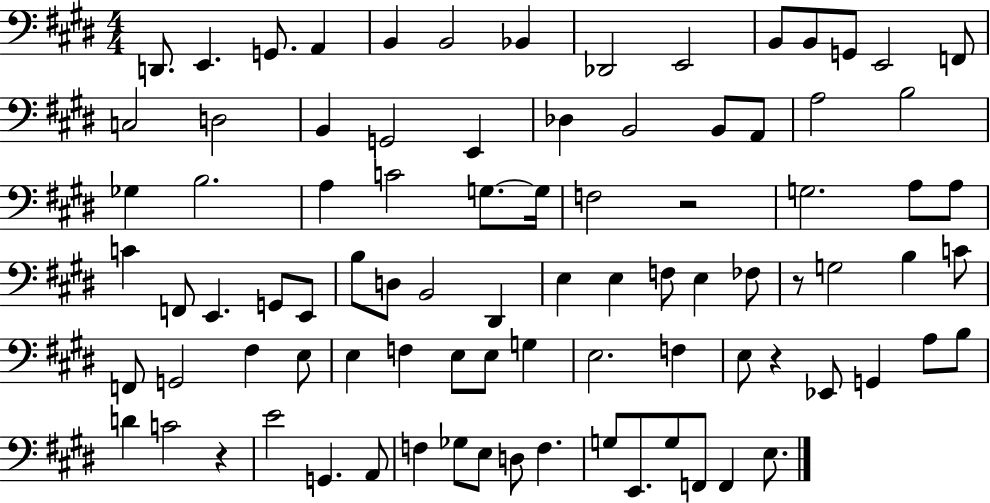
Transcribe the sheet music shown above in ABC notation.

X:1
T:
M:4/4
L:1/8
K:E clef=bass
=D,,3/2 E,,3 =G,,3/2 A,,2 | B,,2 B,,4 _B,,2 | _D,,4 E,,4 | B,, B,, =G,, E,,4 =F,, |
=C,4 =D,4 | B,,2 =G,,4 E,,2 | _D,2 B,,4 B,, A,, | A,4 B,4 |
_G,2 B,6 | A,2 =C4 =G,3/2- =G,/2 | =F,4 z4 | =G,6 A, A, |
=C2 =F,, E,,3 =G,, E,, | B, =D, B,,4 ^D,,2 | E,2 E,2 =F, E,2 _F, | z =G,4 B,2 =C |
=F,, =G,,4 ^F,2 E, | E,2 =F,2 E, E, =G,2 | E,6 =F,2 | E, z2 _E,, =G,,2 A, B, |
=D2 =C4 z2 | E4 =G,,3 A,, | =F,2 _G, E, =D, =F,3 | =G, E,,3/2 =G, =F,, =F,,2 E,3/2 |]